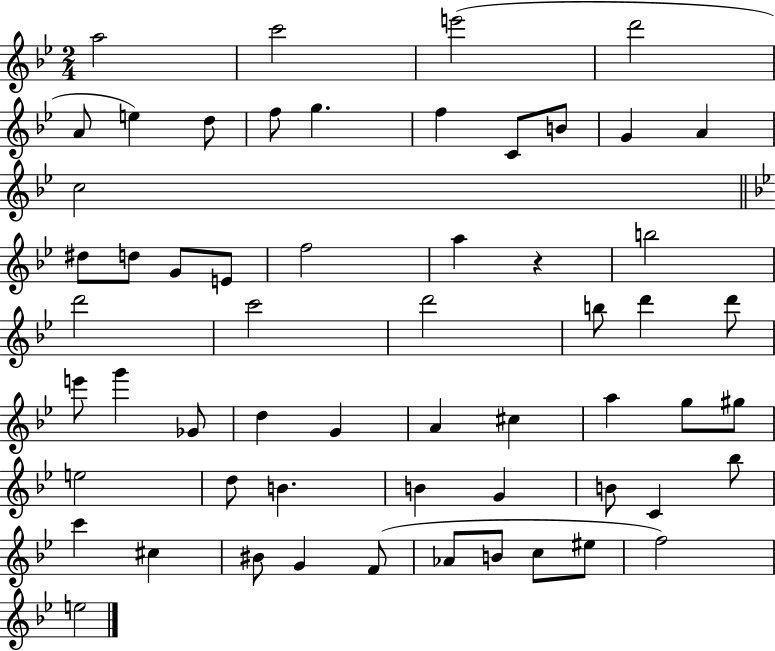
X:1
T:
M:2/4
L:1/8
K:Bb
a4 | c'4 | (=e'4 | d'4 |
A =e2) d | f g3 | f2 C =B | G2 A2 |
c4 ||
K:Bb
^d =d G =E | f4 | a2 z2 | =b4 |
d'4 | c'4 | d'4 | =b d'2 d' |
=e' g'2 _G | d2 G2 | A2 ^c2 | a2 g ^g |
=e4 | d =B3 | =B2 G2 | =B C2 _b |
c'2 ^c2 | ^B G2 (F | _A =B c ^e | f4) |
=e4 |]